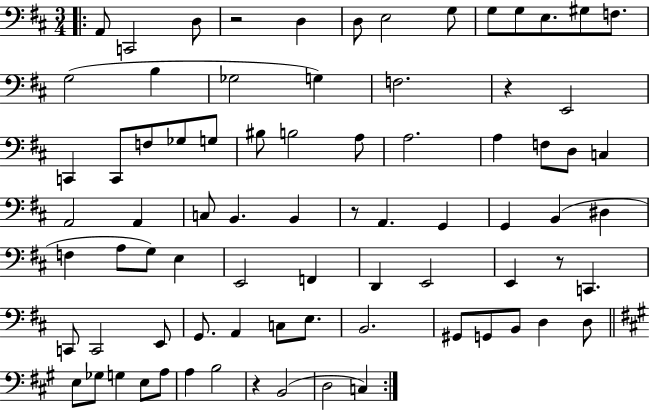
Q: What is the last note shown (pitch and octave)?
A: C3